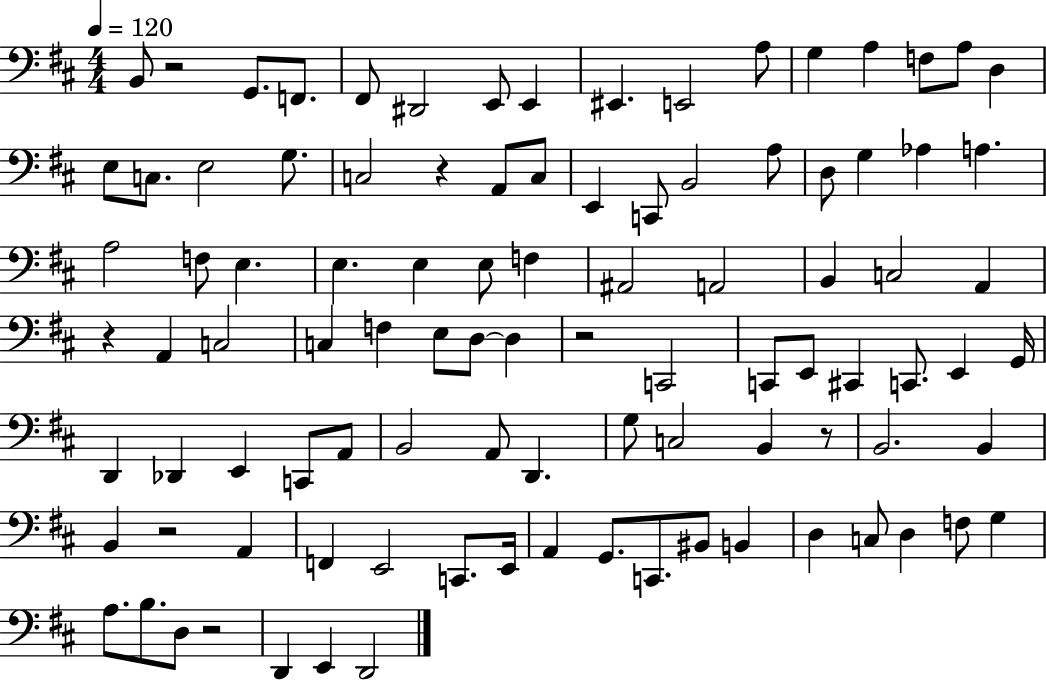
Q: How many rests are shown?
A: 7